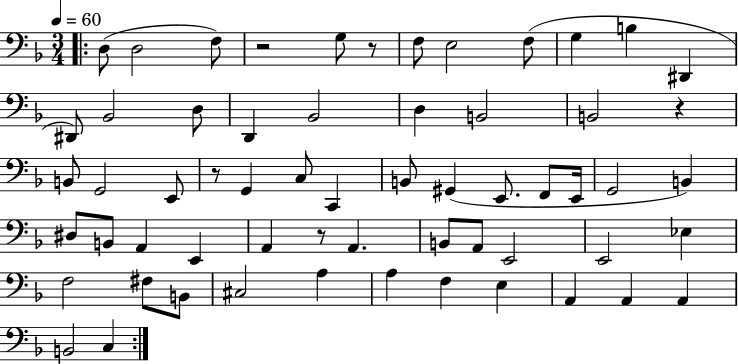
D3/e D3/h F3/e R/h G3/e R/e F3/e E3/h F3/e G3/q B3/q D#2/q D#2/e Bb2/h D3/e D2/q Bb2/h D3/q B2/h B2/h R/q B2/e G2/h E2/e R/e G2/q C3/e C2/q B2/e G#2/q E2/e. F2/e E2/s G2/h B2/q D#3/e B2/e A2/q E2/q A2/q R/e A2/q. B2/e A2/e E2/h E2/h Eb3/q F3/h F#3/e B2/e C#3/h A3/q A3/q F3/q E3/q A2/q A2/q A2/q B2/h C3/q